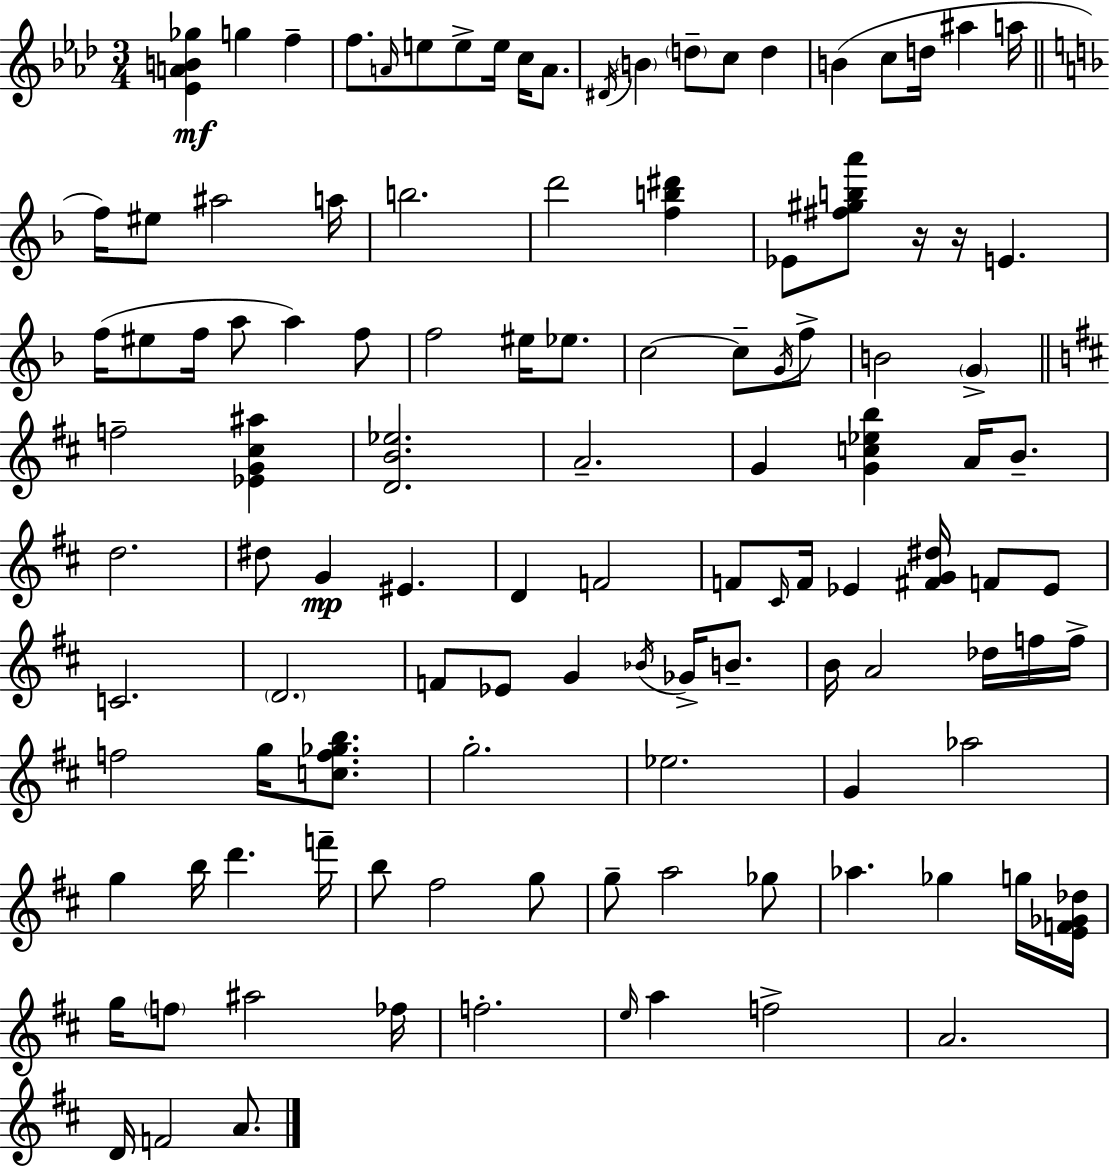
[Eb4,A4,B4,Gb5]/q G5/q F5/q F5/e. {A4/s} E5/e E5/e E5/s C5/s A4/e. {D#4/s} B4/q D5/e C5/e D5/q B4/q C5/e D5/s A#5/q A5/s F5/s E#5/e A#5/h A5/s B5/h. D6/h [F5,B5,D#6]/q Eb4/e [F#5,G#5,B5,A6]/e R/s R/s E4/q. F5/s E#5/e F5/s A5/e A5/q F5/e F5/h E#5/s Eb5/e. C5/h C5/e {G4/s} F5/e B4/h G4/q F5/h [Eb4,G4,C#5,A#5]/q [D4,B4,Eb5]/h. A4/h. G4/q [G4,C5,Eb5,B5]/q A4/s B4/e. D5/h. D#5/e G4/q E#4/q. D4/q F4/h F4/e {C#4/s} F4/s Eb4/q [F#4,G4,D#5]/s F4/e Eb4/e C4/h. D4/h. F4/e Eb4/e G4/q {Bb4/s} Gb4/s B4/e. B4/s A4/h Db5/s F5/s F5/s F5/h G5/s [C5,F5,Gb5,B5]/e. G5/h. Eb5/h. G4/q Ab5/h G5/q B5/s D6/q. F6/s B5/e F#5/h G5/e G5/e A5/h Gb5/e Ab5/q. Gb5/q G5/s [E4,F4,Gb4,Db5]/s G5/s F5/e A#5/h Fb5/s F5/h. {E5/s} A5/q F5/h A4/h. D4/s F4/h A4/e.